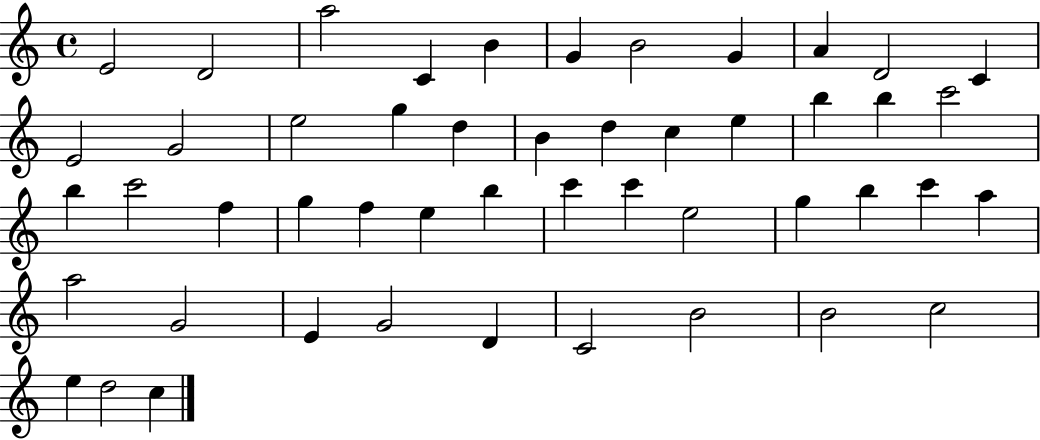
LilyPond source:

{
  \clef treble
  \time 4/4
  \defaultTimeSignature
  \key c \major
  e'2 d'2 | a''2 c'4 b'4 | g'4 b'2 g'4 | a'4 d'2 c'4 | \break e'2 g'2 | e''2 g''4 d''4 | b'4 d''4 c''4 e''4 | b''4 b''4 c'''2 | \break b''4 c'''2 f''4 | g''4 f''4 e''4 b''4 | c'''4 c'''4 e''2 | g''4 b''4 c'''4 a''4 | \break a''2 g'2 | e'4 g'2 d'4 | c'2 b'2 | b'2 c''2 | \break e''4 d''2 c''4 | \bar "|."
}